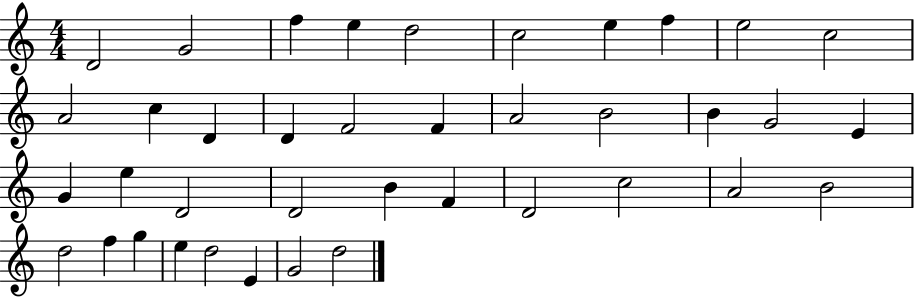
D4/h G4/h F5/q E5/q D5/h C5/h E5/q F5/q E5/h C5/h A4/h C5/q D4/q D4/q F4/h F4/q A4/h B4/h B4/q G4/h E4/q G4/q E5/q D4/h D4/h B4/q F4/q D4/h C5/h A4/h B4/h D5/h F5/q G5/q E5/q D5/h E4/q G4/h D5/h